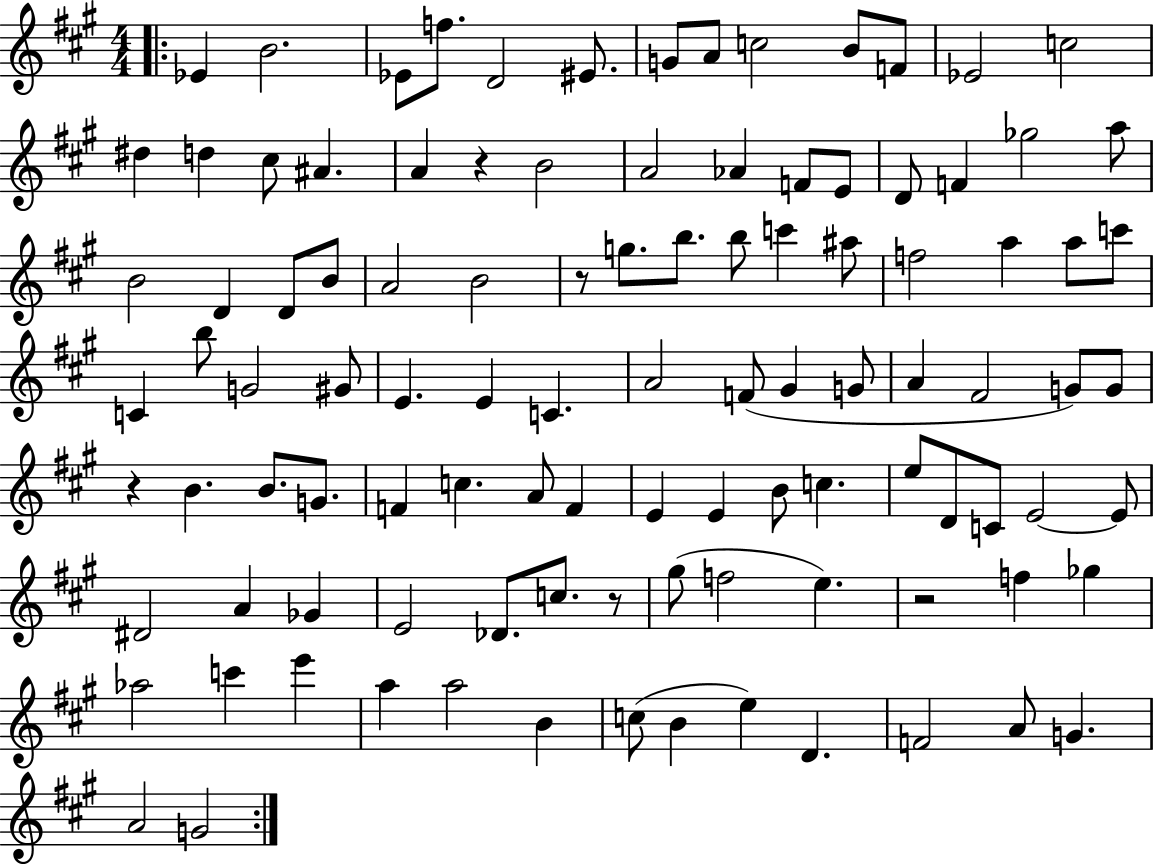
{
  \clef treble
  \numericTimeSignature
  \time 4/4
  \key a \major
  \repeat volta 2 { \bar ".|:" ees'4 b'2. | ees'8 f''8. d'2 eis'8. | g'8 a'8 c''2 b'8 f'8 | ees'2 c''2 | \break dis''4 d''4 cis''8 ais'4. | a'4 r4 b'2 | a'2 aes'4 f'8 e'8 | d'8 f'4 ges''2 a''8 | \break b'2 d'4 d'8 b'8 | a'2 b'2 | r8 g''8. b''8. b''8 c'''4 ais''8 | f''2 a''4 a''8 c'''8 | \break c'4 b''8 g'2 gis'8 | e'4. e'4 c'4. | a'2 f'8( gis'4 g'8 | a'4 fis'2 g'8) g'8 | \break r4 b'4. b'8. g'8. | f'4 c''4. a'8 f'4 | e'4 e'4 b'8 c''4. | e''8 d'8 c'8 e'2~ e'8 | \break dis'2 a'4 ges'4 | e'2 des'8. c''8. r8 | gis''8( f''2 e''4.) | r2 f''4 ges''4 | \break aes''2 c'''4 e'''4 | a''4 a''2 b'4 | c''8( b'4 e''4) d'4. | f'2 a'8 g'4. | \break a'2 g'2 | }
}